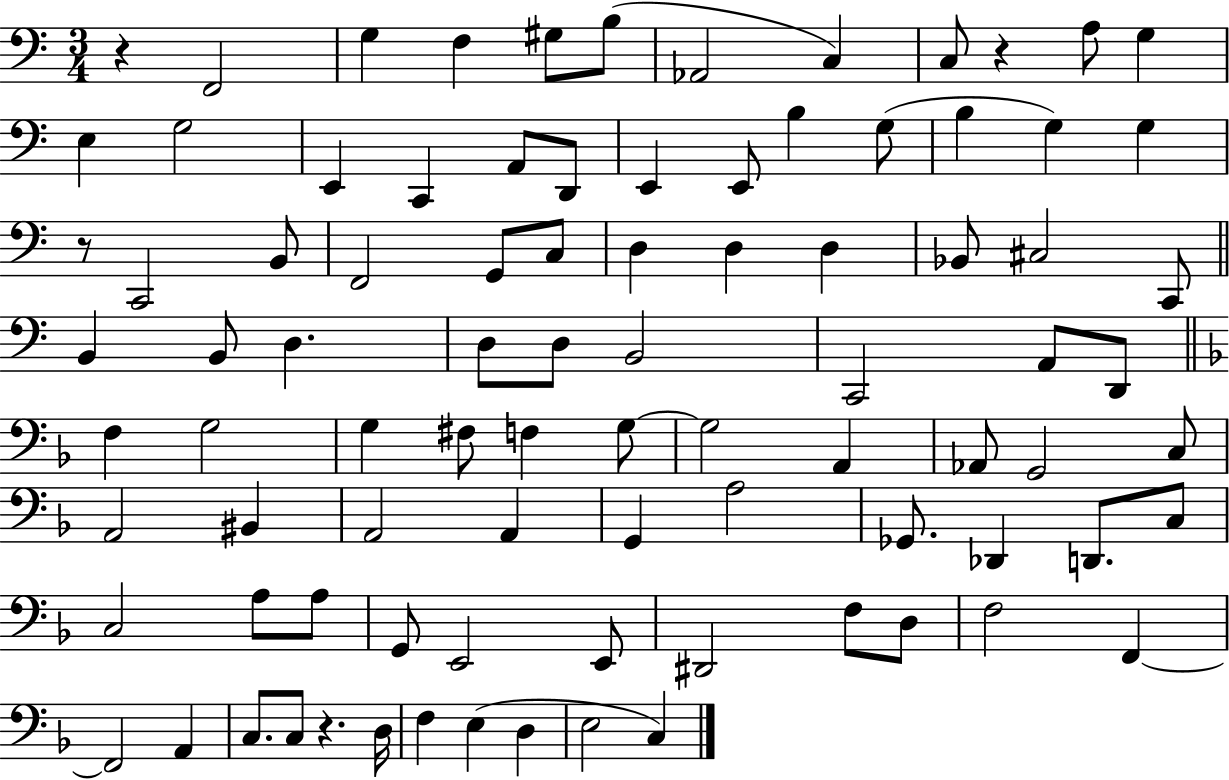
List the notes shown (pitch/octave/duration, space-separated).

R/q F2/h G3/q F3/q G#3/e B3/e Ab2/h C3/q C3/e R/q A3/e G3/q E3/q G3/h E2/q C2/q A2/e D2/e E2/q E2/e B3/q G3/e B3/q G3/q G3/q R/e C2/h B2/e F2/h G2/e C3/e D3/q D3/q D3/q Bb2/e C#3/h C2/e B2/q B2/e D3/q. D3/e D3/e B2/h C2/h A2/e D2/e F3/q G3/h G3/q F#3/e F3/q G3/e G3/h A2/q Ab2/e G2/h C3/e A2/h B#2/q A2/h A2/q G2/q A3/h Gb2/e. Db2/q D2/e. C3/e C3/h A3/e A3/e G2/e E2/h E2/e D#2/h F3/e D3/e F3/h F2/q F2/h A2/q C3/e. C3/e R/q. D3/s F3/q E3/q D3/q E3/h C3/q